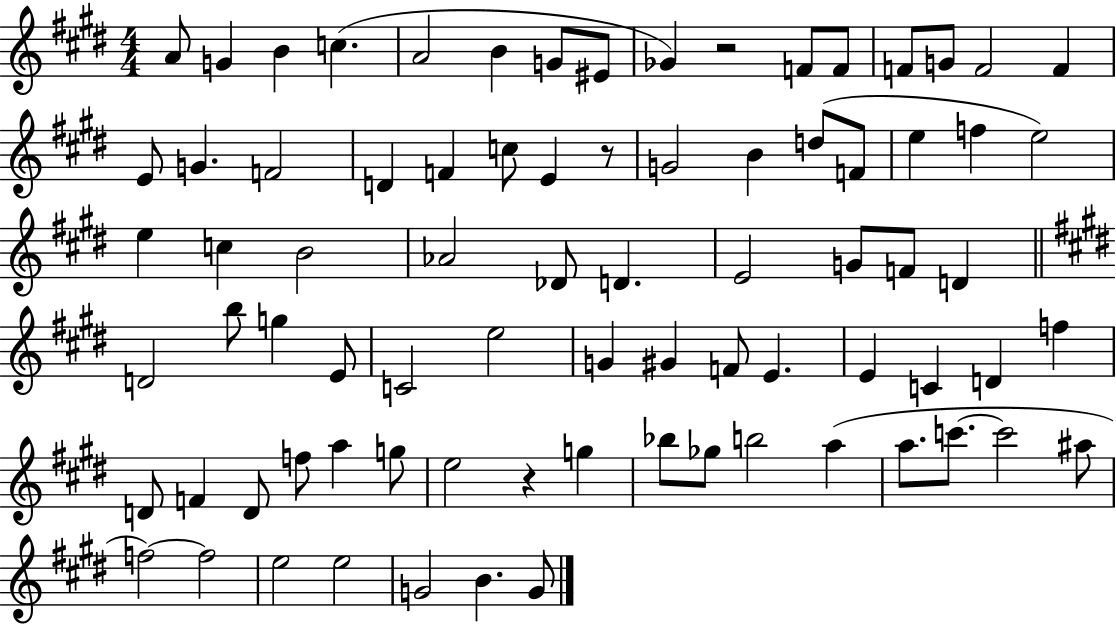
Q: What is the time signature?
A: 4/4